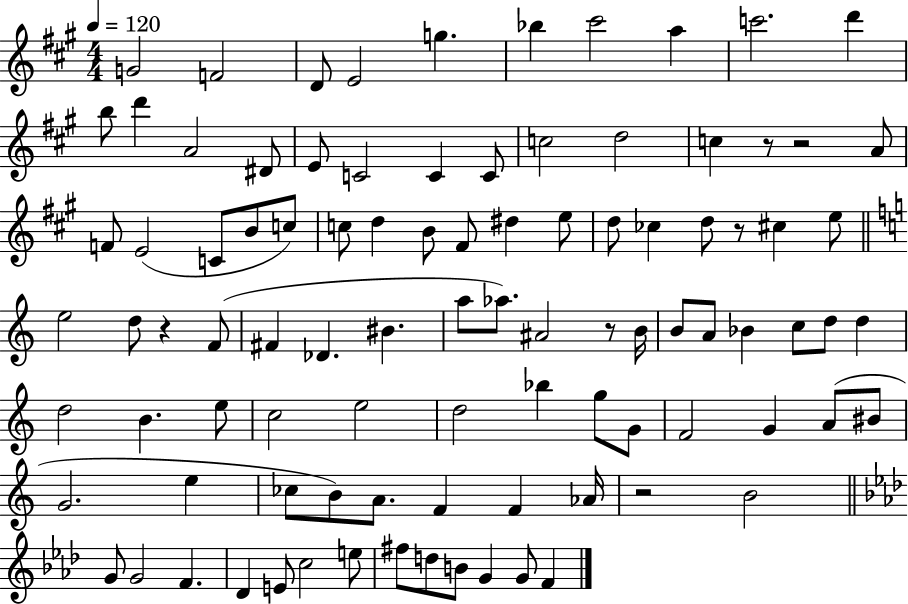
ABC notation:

X:1
T:
M:4/4
L:1/8
Q:1/4=120
K:A
=G4 =F4 | D E4 =g3 | _b2 c'4 a2 | =c'6 d'2 |
b d'2 A4 ^D | E =C4 =C2 =C | =c4 d4 | =c2 z z4 A |
=F (E4 =C B =c) | =c d2 B F ^d2 e | d _c2 d z ^c2 e ||
K:C
e4 d z2 (F | ^F2 _D3 ^B3 | a _a3/2) ^A4 z B/2 | B A _B2 c d d2 |
d4 B3 e | c4 e4 | d4 _b2 g G | F4 G2 (A ^B |
G6 e2 | _c B) A3/2 F2 F2 _A/2 | z4 B4 ||
K:Ab
G G4 F3 | D2 =E c4 =e | ^f =d =B G2 G =F2 |]